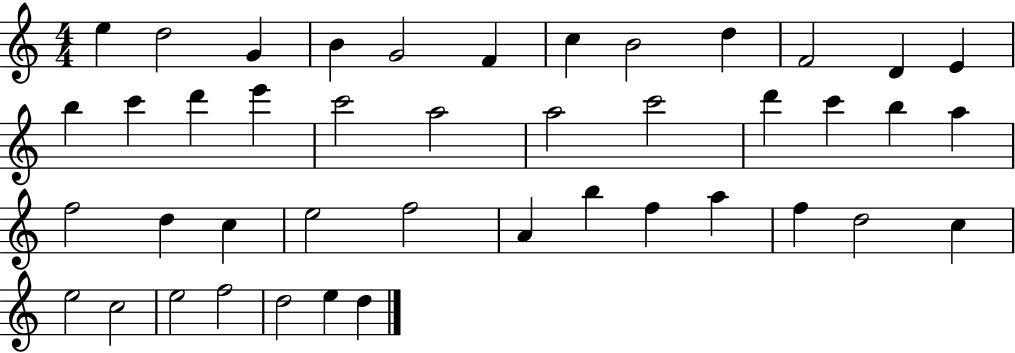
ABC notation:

X:1
T:
M:4/4
L:1/8
K:C
e2 d4 G2 | B2 G4 F2 | c2 B4 d2 | F4 D2 E2 |
b2 c'2 d'2 e'2 | c'4 a4 | a4 c'4 | d'2 c'2 b2 a2 |
f4 d2 c2 | e4 f4 | A2 b2 f2 a2 | f2 d4 c2 |
e4 c4 | e4 f4 | d4 e2 d2 |]